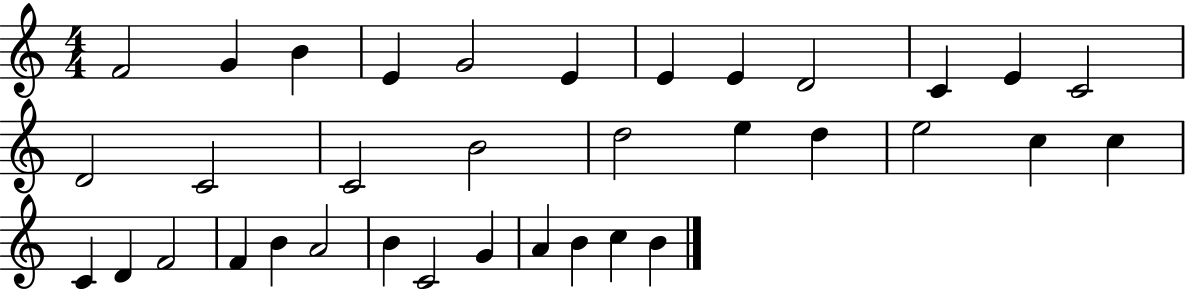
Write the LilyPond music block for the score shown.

{
  \clef treble
  \numericTimeSignature
  \time 4/4
  \key c \major
  f'2 g'4 b'4 | e'4 g'2 e'4 | e'4 e'4 d'2 | c'4 e'4 c'2 | \break d'2 c'2 | c'2 b'2 | d''2 e''4 d''4 | e''2 c''4 c''4 | \break c'4 d'4 f'2 | f'4 b'4 a'2 | b'4 c'2 g'4 | a'4 b'4 c''4 b'4 | \break \bar "|."
}